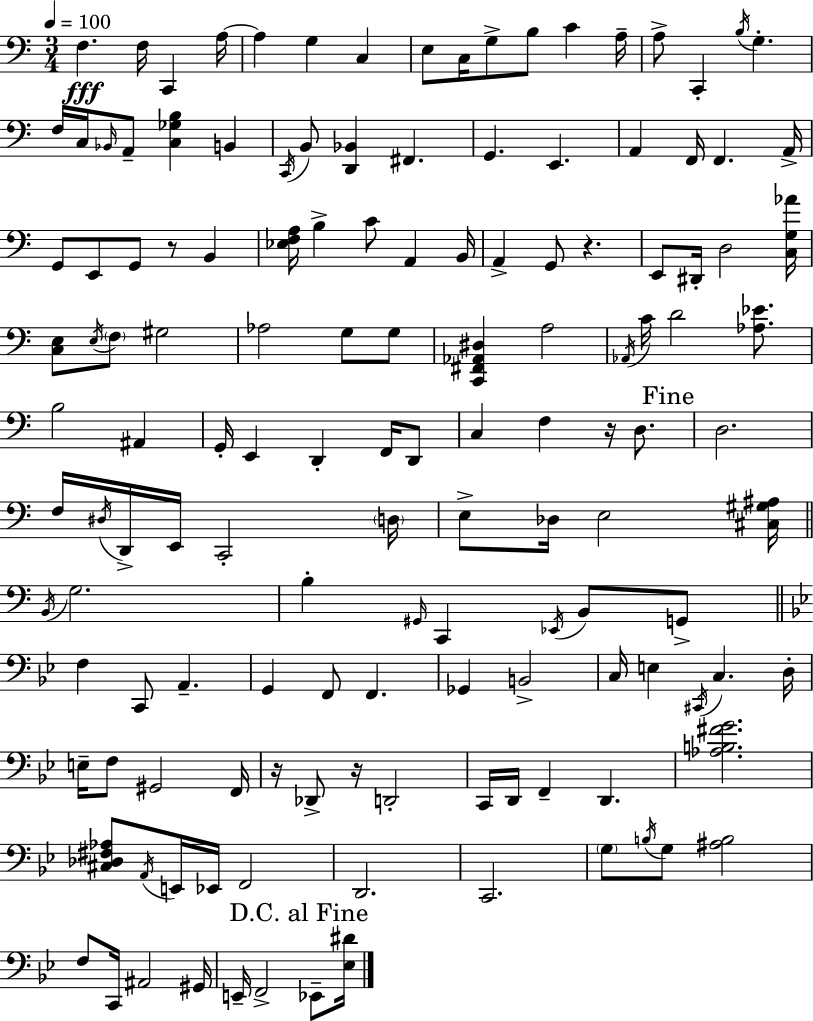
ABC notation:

X:1
T:
M:3/4
L:1/8
Q:1/4=100
K:Am clef=bass
!fff!F,3 F,/2 C,,2 A,/2- | A,2 G,2 C,2 | E, C,/2 !accent!G, B, C2 !tenuto!A,/2 | !accent!A, .C,,2 {/B,/2} .G,3 |
F,/2 C,/2 {_B,,/2} !tenuto!A,, [C,_G,=B,]2 =B,,2 | {/C,,/2} B,, [D,,_B,,]2 ^F,,3 | G,,3 E,,3 | A,,2 F,,/2 F,,3 !accent!A,,/2 |
G,, E,, G,, z B,,2 | [_E,F,A,]/2 !accent!B,2 C A,,2 B,,/2 | !accent!A,,2 G,, z3 | E,, .^D,,/2 =D,4 [C,G,_A]/2 |
[C,E,] {/E,/2} F, ^G,4 | _A,4 G, G, | [C,,^F,,_A,,^D,]2 =A,4 | {/_A,,/2} C/2 D4 [_A,_E]3/2 |
B,4 ^A,,2 | .G,,/2 E,,2 .D,,2 F,,/2 D,, | C,2 F,2 z/2 D,3/2 "^Fine"| D,6 |
F,/2 {/^D,/2} !accent!=D,,/2 E,,/2 .C,,4 =D,/2 | !accent!E, _D,/2 E,4 [^C,^G,^A,]/2 ||
K:C clef=bass
{/B,,/2} G,6 | .B,2 {^G,,/2} C,,2 {/_E,,/2} B,, !accent!=G,, ||
K:Bb clef=bass
F,2 C,, !tenuto!A,,3 | G,,2 F,, F,,3 | _G,,2 !accent!=B,,4 | C,/2 =E,2 {/^C,,/2} =C,3 .D,/2 |
!tenuto!=E,/2 F, ^G,,4 F,,/2 | z/2 !accent!_D,, z/2 .=D,,4 | C,,/2 D,,/2 !tenuto!F,,2 D,,3 | [_A,=B,^FG]6 |
[^C,_D,^F,_A,] {/=A,,/2} =E,,/2 _E,,/2 =F,,4 | D,,6 | C,,6 | G, {/=B,/2} G, [^A,=B,]4 |
F, C,,/2 ^A,,4 ^G,,/2 | !tenuto!=E,,/2 !accent!F,,4 !tenuto!_E,, [_E,^D]/2 "^D.C. al Fine"|]